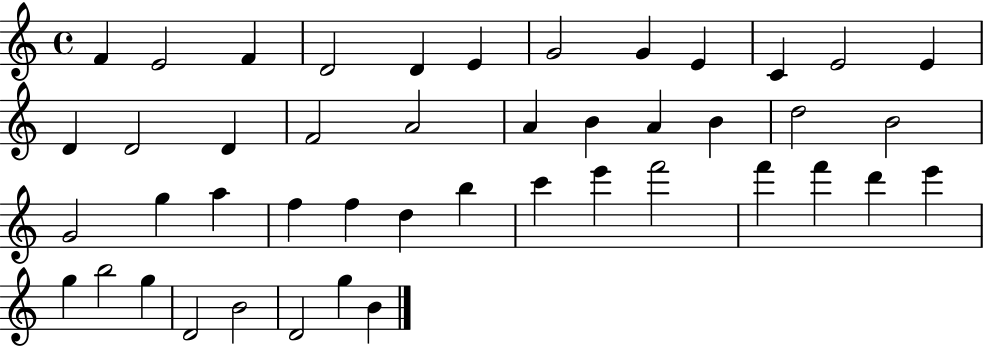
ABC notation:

X:1
T:
M:C
L:1/8
K:C
F2 E4 F2 | D4 D2 E2 | G4 G2 E2 | C2 E4 E2 |
D2 D4 D2 | F4 A4 | A2 B2 A2 B2 | d4 B4 |
G4 g2 a2 | f2 f2 d2 b2 | c'2 e'2 f'4 | f'2 f'2 d'2 e'2 |
g2 b4 g2 | D4 B4 | D4 g2 B2 |]